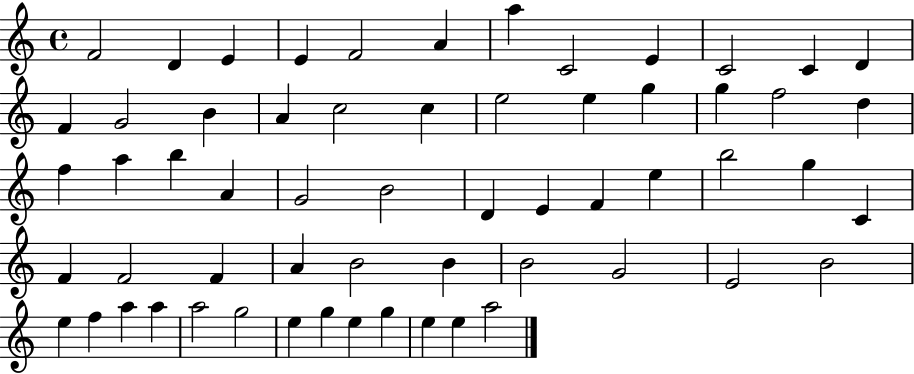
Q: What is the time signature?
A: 4/4